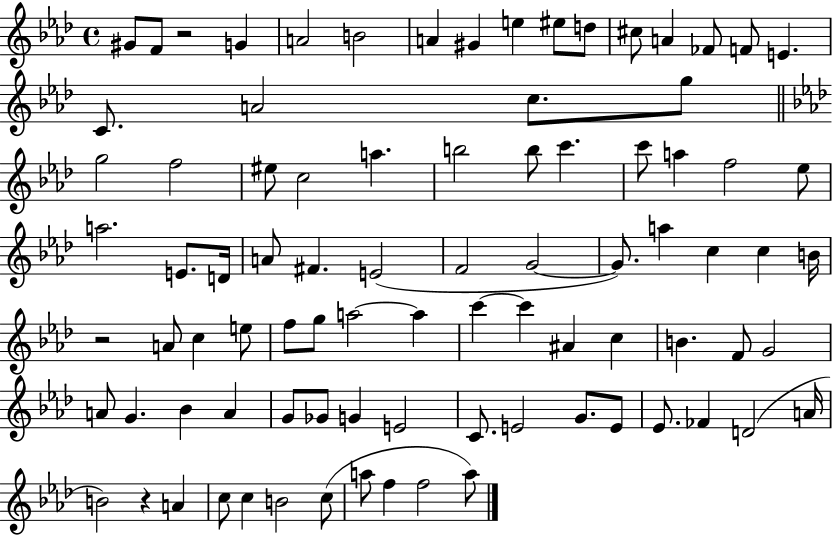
G#4/e F4/e R/h G4/q A4/h B4/h A4/q G#4/q E5/q E#5/e D5/e C#5/e A4/q Fb4/e F4/e E4/q. C4/e. A4/h C5/e. G5/e G5/h F5/h E#5/e C5/h A5/q. B5/h B5/e C6/q. C6/e A5/q F5/h Eb5/e A5/h. E4/e. D4/s A4/e F#4/q. E4/h F4/h G4/h G4/e. A5/q C5/q C5/q B4/s R/h A4/e C5/q E5/e F5/e G5/e A5/h A5/q C6/q C6/q A#4/q C5/q B4/q. F4/e G4/h A4/e G4/q. Bb4/q A4/q G4/e Gb4/e G4/q E4/h C4/e. E4/h G4/e. E4/e Eb4/e. Fb4/q D4/h A4/s B4/h R/q A4/q C5/e C5/q B4/h C5/e A5/e F5/q F5/h A5/e